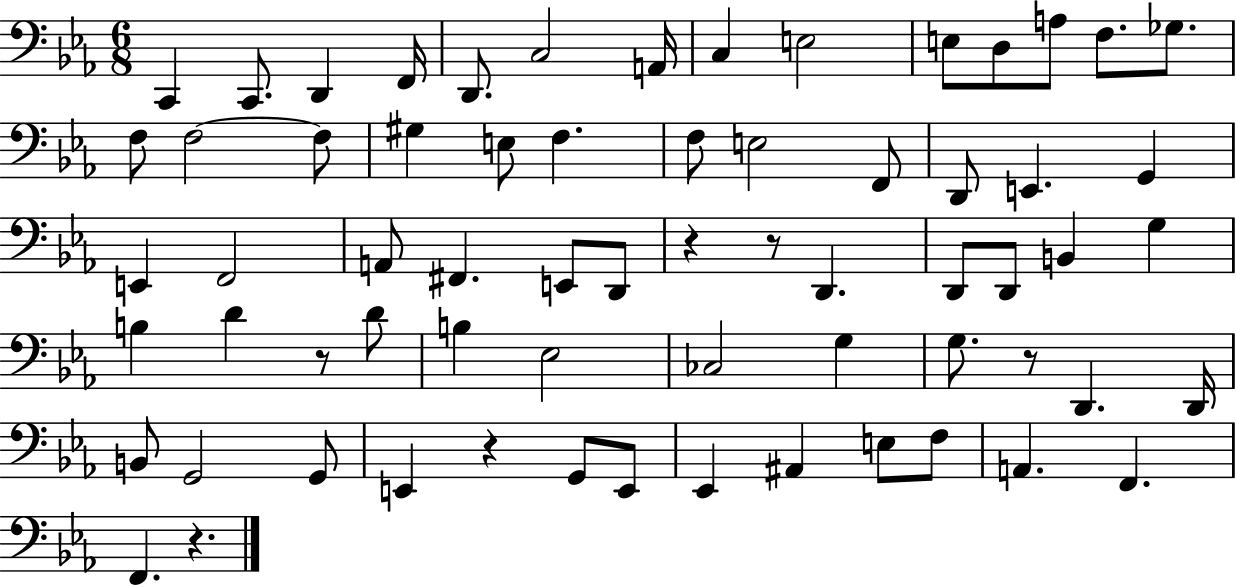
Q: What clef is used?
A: bass